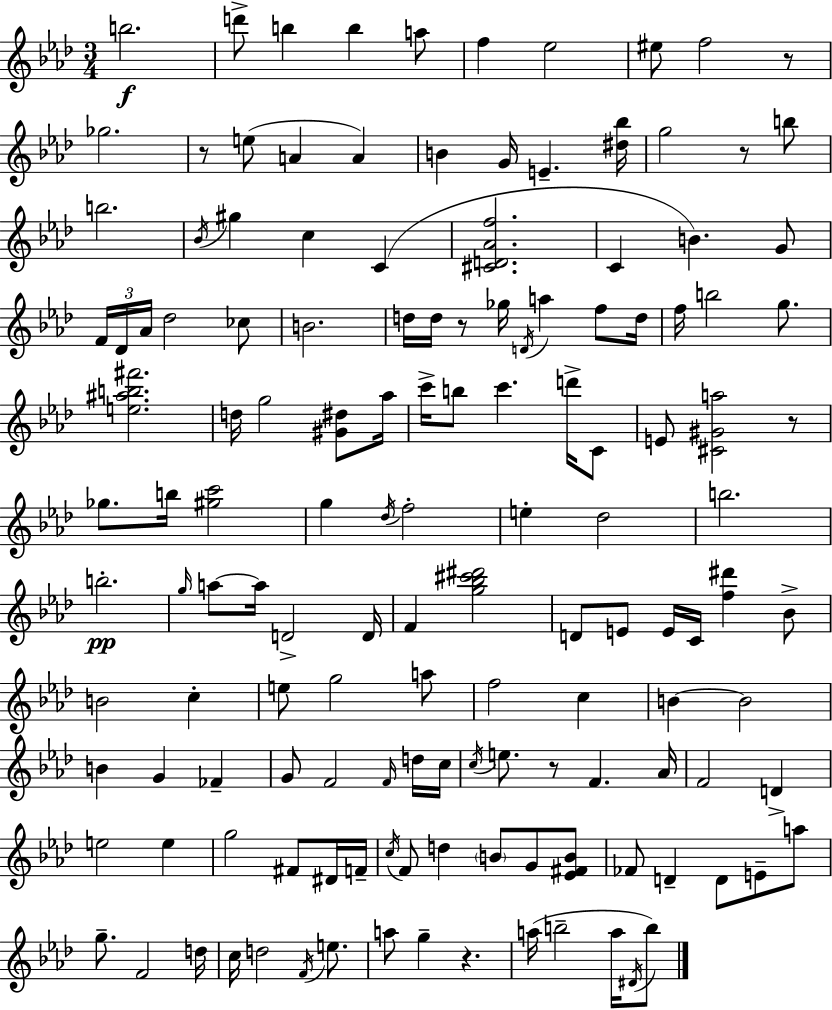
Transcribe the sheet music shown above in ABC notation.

X:1
T:
M:3/4
L:1/8
K:Ab
!f!=b6 | !accent!=d' =b2 =b2 =a | f2 e4 | ^e f4 z |
_g6 | z (=e =A2 =A2) | =B2 G/2 !tenuto!=E3 [^d_b]/2 | g4 z =b |
=b6 | {/B/2} ^g2 c2 (C2 | [^C=DAf]6 | C2 =B3) G |
(3F/2 D/2 A/2 d4 _c | =B6 | =d/2 =d/2 z _g/2 {/=D/2} =a2 f =d/2 | f/2 =b4 g3/2 |
[=e^a=b^f']6 | =d/2 g4 [^G^d] a/2 | !accent!c'/2 =b c'3 !accent!=d'/2 C | =E [^C^G=a]4 z |
_g3/2 =b/2 [^gc']4 | g2 {/d/2} .f4 | .=e2 d4 | =b6 |
!pp!.=b6 | {g/2} =a- =a/2 !accent!=D4 =D/2 | F2 [gb^c'^d']4 | =D =E =E/2 C/2 [f^d']2 !accent!B |
=B4 .c2 | =e g4 =a | f4 c2 | =B2- =B4 |
=B2 G2 !tenuto!_F2 | G F4 {F/2} =d/2 c/2 | {/c/2} =e3/2 z F3 A/2 | F4 !accent!=D2 |
=e4 =e2 | g4 ^F ^D/2 !tenuto!=F/2 | {/c/2} F =d2 =B G [E^F=B] | _F !tenuto!=D2 =D !tenuto!=E =a |
!tenuto!g3/2 F4 =d/2 | c/2 =d4 {/F/2} =e3/2 | =a !tenuto!g2 z3 | (=a/2 !tenuto!=b4 =a/2 {/^D/2} =b) |]